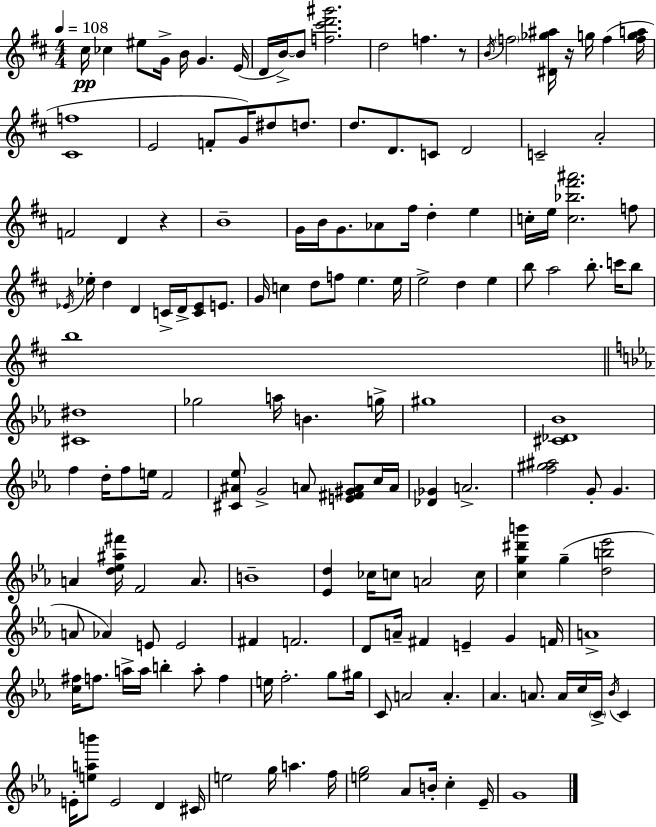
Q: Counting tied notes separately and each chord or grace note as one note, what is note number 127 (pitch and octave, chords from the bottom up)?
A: G5